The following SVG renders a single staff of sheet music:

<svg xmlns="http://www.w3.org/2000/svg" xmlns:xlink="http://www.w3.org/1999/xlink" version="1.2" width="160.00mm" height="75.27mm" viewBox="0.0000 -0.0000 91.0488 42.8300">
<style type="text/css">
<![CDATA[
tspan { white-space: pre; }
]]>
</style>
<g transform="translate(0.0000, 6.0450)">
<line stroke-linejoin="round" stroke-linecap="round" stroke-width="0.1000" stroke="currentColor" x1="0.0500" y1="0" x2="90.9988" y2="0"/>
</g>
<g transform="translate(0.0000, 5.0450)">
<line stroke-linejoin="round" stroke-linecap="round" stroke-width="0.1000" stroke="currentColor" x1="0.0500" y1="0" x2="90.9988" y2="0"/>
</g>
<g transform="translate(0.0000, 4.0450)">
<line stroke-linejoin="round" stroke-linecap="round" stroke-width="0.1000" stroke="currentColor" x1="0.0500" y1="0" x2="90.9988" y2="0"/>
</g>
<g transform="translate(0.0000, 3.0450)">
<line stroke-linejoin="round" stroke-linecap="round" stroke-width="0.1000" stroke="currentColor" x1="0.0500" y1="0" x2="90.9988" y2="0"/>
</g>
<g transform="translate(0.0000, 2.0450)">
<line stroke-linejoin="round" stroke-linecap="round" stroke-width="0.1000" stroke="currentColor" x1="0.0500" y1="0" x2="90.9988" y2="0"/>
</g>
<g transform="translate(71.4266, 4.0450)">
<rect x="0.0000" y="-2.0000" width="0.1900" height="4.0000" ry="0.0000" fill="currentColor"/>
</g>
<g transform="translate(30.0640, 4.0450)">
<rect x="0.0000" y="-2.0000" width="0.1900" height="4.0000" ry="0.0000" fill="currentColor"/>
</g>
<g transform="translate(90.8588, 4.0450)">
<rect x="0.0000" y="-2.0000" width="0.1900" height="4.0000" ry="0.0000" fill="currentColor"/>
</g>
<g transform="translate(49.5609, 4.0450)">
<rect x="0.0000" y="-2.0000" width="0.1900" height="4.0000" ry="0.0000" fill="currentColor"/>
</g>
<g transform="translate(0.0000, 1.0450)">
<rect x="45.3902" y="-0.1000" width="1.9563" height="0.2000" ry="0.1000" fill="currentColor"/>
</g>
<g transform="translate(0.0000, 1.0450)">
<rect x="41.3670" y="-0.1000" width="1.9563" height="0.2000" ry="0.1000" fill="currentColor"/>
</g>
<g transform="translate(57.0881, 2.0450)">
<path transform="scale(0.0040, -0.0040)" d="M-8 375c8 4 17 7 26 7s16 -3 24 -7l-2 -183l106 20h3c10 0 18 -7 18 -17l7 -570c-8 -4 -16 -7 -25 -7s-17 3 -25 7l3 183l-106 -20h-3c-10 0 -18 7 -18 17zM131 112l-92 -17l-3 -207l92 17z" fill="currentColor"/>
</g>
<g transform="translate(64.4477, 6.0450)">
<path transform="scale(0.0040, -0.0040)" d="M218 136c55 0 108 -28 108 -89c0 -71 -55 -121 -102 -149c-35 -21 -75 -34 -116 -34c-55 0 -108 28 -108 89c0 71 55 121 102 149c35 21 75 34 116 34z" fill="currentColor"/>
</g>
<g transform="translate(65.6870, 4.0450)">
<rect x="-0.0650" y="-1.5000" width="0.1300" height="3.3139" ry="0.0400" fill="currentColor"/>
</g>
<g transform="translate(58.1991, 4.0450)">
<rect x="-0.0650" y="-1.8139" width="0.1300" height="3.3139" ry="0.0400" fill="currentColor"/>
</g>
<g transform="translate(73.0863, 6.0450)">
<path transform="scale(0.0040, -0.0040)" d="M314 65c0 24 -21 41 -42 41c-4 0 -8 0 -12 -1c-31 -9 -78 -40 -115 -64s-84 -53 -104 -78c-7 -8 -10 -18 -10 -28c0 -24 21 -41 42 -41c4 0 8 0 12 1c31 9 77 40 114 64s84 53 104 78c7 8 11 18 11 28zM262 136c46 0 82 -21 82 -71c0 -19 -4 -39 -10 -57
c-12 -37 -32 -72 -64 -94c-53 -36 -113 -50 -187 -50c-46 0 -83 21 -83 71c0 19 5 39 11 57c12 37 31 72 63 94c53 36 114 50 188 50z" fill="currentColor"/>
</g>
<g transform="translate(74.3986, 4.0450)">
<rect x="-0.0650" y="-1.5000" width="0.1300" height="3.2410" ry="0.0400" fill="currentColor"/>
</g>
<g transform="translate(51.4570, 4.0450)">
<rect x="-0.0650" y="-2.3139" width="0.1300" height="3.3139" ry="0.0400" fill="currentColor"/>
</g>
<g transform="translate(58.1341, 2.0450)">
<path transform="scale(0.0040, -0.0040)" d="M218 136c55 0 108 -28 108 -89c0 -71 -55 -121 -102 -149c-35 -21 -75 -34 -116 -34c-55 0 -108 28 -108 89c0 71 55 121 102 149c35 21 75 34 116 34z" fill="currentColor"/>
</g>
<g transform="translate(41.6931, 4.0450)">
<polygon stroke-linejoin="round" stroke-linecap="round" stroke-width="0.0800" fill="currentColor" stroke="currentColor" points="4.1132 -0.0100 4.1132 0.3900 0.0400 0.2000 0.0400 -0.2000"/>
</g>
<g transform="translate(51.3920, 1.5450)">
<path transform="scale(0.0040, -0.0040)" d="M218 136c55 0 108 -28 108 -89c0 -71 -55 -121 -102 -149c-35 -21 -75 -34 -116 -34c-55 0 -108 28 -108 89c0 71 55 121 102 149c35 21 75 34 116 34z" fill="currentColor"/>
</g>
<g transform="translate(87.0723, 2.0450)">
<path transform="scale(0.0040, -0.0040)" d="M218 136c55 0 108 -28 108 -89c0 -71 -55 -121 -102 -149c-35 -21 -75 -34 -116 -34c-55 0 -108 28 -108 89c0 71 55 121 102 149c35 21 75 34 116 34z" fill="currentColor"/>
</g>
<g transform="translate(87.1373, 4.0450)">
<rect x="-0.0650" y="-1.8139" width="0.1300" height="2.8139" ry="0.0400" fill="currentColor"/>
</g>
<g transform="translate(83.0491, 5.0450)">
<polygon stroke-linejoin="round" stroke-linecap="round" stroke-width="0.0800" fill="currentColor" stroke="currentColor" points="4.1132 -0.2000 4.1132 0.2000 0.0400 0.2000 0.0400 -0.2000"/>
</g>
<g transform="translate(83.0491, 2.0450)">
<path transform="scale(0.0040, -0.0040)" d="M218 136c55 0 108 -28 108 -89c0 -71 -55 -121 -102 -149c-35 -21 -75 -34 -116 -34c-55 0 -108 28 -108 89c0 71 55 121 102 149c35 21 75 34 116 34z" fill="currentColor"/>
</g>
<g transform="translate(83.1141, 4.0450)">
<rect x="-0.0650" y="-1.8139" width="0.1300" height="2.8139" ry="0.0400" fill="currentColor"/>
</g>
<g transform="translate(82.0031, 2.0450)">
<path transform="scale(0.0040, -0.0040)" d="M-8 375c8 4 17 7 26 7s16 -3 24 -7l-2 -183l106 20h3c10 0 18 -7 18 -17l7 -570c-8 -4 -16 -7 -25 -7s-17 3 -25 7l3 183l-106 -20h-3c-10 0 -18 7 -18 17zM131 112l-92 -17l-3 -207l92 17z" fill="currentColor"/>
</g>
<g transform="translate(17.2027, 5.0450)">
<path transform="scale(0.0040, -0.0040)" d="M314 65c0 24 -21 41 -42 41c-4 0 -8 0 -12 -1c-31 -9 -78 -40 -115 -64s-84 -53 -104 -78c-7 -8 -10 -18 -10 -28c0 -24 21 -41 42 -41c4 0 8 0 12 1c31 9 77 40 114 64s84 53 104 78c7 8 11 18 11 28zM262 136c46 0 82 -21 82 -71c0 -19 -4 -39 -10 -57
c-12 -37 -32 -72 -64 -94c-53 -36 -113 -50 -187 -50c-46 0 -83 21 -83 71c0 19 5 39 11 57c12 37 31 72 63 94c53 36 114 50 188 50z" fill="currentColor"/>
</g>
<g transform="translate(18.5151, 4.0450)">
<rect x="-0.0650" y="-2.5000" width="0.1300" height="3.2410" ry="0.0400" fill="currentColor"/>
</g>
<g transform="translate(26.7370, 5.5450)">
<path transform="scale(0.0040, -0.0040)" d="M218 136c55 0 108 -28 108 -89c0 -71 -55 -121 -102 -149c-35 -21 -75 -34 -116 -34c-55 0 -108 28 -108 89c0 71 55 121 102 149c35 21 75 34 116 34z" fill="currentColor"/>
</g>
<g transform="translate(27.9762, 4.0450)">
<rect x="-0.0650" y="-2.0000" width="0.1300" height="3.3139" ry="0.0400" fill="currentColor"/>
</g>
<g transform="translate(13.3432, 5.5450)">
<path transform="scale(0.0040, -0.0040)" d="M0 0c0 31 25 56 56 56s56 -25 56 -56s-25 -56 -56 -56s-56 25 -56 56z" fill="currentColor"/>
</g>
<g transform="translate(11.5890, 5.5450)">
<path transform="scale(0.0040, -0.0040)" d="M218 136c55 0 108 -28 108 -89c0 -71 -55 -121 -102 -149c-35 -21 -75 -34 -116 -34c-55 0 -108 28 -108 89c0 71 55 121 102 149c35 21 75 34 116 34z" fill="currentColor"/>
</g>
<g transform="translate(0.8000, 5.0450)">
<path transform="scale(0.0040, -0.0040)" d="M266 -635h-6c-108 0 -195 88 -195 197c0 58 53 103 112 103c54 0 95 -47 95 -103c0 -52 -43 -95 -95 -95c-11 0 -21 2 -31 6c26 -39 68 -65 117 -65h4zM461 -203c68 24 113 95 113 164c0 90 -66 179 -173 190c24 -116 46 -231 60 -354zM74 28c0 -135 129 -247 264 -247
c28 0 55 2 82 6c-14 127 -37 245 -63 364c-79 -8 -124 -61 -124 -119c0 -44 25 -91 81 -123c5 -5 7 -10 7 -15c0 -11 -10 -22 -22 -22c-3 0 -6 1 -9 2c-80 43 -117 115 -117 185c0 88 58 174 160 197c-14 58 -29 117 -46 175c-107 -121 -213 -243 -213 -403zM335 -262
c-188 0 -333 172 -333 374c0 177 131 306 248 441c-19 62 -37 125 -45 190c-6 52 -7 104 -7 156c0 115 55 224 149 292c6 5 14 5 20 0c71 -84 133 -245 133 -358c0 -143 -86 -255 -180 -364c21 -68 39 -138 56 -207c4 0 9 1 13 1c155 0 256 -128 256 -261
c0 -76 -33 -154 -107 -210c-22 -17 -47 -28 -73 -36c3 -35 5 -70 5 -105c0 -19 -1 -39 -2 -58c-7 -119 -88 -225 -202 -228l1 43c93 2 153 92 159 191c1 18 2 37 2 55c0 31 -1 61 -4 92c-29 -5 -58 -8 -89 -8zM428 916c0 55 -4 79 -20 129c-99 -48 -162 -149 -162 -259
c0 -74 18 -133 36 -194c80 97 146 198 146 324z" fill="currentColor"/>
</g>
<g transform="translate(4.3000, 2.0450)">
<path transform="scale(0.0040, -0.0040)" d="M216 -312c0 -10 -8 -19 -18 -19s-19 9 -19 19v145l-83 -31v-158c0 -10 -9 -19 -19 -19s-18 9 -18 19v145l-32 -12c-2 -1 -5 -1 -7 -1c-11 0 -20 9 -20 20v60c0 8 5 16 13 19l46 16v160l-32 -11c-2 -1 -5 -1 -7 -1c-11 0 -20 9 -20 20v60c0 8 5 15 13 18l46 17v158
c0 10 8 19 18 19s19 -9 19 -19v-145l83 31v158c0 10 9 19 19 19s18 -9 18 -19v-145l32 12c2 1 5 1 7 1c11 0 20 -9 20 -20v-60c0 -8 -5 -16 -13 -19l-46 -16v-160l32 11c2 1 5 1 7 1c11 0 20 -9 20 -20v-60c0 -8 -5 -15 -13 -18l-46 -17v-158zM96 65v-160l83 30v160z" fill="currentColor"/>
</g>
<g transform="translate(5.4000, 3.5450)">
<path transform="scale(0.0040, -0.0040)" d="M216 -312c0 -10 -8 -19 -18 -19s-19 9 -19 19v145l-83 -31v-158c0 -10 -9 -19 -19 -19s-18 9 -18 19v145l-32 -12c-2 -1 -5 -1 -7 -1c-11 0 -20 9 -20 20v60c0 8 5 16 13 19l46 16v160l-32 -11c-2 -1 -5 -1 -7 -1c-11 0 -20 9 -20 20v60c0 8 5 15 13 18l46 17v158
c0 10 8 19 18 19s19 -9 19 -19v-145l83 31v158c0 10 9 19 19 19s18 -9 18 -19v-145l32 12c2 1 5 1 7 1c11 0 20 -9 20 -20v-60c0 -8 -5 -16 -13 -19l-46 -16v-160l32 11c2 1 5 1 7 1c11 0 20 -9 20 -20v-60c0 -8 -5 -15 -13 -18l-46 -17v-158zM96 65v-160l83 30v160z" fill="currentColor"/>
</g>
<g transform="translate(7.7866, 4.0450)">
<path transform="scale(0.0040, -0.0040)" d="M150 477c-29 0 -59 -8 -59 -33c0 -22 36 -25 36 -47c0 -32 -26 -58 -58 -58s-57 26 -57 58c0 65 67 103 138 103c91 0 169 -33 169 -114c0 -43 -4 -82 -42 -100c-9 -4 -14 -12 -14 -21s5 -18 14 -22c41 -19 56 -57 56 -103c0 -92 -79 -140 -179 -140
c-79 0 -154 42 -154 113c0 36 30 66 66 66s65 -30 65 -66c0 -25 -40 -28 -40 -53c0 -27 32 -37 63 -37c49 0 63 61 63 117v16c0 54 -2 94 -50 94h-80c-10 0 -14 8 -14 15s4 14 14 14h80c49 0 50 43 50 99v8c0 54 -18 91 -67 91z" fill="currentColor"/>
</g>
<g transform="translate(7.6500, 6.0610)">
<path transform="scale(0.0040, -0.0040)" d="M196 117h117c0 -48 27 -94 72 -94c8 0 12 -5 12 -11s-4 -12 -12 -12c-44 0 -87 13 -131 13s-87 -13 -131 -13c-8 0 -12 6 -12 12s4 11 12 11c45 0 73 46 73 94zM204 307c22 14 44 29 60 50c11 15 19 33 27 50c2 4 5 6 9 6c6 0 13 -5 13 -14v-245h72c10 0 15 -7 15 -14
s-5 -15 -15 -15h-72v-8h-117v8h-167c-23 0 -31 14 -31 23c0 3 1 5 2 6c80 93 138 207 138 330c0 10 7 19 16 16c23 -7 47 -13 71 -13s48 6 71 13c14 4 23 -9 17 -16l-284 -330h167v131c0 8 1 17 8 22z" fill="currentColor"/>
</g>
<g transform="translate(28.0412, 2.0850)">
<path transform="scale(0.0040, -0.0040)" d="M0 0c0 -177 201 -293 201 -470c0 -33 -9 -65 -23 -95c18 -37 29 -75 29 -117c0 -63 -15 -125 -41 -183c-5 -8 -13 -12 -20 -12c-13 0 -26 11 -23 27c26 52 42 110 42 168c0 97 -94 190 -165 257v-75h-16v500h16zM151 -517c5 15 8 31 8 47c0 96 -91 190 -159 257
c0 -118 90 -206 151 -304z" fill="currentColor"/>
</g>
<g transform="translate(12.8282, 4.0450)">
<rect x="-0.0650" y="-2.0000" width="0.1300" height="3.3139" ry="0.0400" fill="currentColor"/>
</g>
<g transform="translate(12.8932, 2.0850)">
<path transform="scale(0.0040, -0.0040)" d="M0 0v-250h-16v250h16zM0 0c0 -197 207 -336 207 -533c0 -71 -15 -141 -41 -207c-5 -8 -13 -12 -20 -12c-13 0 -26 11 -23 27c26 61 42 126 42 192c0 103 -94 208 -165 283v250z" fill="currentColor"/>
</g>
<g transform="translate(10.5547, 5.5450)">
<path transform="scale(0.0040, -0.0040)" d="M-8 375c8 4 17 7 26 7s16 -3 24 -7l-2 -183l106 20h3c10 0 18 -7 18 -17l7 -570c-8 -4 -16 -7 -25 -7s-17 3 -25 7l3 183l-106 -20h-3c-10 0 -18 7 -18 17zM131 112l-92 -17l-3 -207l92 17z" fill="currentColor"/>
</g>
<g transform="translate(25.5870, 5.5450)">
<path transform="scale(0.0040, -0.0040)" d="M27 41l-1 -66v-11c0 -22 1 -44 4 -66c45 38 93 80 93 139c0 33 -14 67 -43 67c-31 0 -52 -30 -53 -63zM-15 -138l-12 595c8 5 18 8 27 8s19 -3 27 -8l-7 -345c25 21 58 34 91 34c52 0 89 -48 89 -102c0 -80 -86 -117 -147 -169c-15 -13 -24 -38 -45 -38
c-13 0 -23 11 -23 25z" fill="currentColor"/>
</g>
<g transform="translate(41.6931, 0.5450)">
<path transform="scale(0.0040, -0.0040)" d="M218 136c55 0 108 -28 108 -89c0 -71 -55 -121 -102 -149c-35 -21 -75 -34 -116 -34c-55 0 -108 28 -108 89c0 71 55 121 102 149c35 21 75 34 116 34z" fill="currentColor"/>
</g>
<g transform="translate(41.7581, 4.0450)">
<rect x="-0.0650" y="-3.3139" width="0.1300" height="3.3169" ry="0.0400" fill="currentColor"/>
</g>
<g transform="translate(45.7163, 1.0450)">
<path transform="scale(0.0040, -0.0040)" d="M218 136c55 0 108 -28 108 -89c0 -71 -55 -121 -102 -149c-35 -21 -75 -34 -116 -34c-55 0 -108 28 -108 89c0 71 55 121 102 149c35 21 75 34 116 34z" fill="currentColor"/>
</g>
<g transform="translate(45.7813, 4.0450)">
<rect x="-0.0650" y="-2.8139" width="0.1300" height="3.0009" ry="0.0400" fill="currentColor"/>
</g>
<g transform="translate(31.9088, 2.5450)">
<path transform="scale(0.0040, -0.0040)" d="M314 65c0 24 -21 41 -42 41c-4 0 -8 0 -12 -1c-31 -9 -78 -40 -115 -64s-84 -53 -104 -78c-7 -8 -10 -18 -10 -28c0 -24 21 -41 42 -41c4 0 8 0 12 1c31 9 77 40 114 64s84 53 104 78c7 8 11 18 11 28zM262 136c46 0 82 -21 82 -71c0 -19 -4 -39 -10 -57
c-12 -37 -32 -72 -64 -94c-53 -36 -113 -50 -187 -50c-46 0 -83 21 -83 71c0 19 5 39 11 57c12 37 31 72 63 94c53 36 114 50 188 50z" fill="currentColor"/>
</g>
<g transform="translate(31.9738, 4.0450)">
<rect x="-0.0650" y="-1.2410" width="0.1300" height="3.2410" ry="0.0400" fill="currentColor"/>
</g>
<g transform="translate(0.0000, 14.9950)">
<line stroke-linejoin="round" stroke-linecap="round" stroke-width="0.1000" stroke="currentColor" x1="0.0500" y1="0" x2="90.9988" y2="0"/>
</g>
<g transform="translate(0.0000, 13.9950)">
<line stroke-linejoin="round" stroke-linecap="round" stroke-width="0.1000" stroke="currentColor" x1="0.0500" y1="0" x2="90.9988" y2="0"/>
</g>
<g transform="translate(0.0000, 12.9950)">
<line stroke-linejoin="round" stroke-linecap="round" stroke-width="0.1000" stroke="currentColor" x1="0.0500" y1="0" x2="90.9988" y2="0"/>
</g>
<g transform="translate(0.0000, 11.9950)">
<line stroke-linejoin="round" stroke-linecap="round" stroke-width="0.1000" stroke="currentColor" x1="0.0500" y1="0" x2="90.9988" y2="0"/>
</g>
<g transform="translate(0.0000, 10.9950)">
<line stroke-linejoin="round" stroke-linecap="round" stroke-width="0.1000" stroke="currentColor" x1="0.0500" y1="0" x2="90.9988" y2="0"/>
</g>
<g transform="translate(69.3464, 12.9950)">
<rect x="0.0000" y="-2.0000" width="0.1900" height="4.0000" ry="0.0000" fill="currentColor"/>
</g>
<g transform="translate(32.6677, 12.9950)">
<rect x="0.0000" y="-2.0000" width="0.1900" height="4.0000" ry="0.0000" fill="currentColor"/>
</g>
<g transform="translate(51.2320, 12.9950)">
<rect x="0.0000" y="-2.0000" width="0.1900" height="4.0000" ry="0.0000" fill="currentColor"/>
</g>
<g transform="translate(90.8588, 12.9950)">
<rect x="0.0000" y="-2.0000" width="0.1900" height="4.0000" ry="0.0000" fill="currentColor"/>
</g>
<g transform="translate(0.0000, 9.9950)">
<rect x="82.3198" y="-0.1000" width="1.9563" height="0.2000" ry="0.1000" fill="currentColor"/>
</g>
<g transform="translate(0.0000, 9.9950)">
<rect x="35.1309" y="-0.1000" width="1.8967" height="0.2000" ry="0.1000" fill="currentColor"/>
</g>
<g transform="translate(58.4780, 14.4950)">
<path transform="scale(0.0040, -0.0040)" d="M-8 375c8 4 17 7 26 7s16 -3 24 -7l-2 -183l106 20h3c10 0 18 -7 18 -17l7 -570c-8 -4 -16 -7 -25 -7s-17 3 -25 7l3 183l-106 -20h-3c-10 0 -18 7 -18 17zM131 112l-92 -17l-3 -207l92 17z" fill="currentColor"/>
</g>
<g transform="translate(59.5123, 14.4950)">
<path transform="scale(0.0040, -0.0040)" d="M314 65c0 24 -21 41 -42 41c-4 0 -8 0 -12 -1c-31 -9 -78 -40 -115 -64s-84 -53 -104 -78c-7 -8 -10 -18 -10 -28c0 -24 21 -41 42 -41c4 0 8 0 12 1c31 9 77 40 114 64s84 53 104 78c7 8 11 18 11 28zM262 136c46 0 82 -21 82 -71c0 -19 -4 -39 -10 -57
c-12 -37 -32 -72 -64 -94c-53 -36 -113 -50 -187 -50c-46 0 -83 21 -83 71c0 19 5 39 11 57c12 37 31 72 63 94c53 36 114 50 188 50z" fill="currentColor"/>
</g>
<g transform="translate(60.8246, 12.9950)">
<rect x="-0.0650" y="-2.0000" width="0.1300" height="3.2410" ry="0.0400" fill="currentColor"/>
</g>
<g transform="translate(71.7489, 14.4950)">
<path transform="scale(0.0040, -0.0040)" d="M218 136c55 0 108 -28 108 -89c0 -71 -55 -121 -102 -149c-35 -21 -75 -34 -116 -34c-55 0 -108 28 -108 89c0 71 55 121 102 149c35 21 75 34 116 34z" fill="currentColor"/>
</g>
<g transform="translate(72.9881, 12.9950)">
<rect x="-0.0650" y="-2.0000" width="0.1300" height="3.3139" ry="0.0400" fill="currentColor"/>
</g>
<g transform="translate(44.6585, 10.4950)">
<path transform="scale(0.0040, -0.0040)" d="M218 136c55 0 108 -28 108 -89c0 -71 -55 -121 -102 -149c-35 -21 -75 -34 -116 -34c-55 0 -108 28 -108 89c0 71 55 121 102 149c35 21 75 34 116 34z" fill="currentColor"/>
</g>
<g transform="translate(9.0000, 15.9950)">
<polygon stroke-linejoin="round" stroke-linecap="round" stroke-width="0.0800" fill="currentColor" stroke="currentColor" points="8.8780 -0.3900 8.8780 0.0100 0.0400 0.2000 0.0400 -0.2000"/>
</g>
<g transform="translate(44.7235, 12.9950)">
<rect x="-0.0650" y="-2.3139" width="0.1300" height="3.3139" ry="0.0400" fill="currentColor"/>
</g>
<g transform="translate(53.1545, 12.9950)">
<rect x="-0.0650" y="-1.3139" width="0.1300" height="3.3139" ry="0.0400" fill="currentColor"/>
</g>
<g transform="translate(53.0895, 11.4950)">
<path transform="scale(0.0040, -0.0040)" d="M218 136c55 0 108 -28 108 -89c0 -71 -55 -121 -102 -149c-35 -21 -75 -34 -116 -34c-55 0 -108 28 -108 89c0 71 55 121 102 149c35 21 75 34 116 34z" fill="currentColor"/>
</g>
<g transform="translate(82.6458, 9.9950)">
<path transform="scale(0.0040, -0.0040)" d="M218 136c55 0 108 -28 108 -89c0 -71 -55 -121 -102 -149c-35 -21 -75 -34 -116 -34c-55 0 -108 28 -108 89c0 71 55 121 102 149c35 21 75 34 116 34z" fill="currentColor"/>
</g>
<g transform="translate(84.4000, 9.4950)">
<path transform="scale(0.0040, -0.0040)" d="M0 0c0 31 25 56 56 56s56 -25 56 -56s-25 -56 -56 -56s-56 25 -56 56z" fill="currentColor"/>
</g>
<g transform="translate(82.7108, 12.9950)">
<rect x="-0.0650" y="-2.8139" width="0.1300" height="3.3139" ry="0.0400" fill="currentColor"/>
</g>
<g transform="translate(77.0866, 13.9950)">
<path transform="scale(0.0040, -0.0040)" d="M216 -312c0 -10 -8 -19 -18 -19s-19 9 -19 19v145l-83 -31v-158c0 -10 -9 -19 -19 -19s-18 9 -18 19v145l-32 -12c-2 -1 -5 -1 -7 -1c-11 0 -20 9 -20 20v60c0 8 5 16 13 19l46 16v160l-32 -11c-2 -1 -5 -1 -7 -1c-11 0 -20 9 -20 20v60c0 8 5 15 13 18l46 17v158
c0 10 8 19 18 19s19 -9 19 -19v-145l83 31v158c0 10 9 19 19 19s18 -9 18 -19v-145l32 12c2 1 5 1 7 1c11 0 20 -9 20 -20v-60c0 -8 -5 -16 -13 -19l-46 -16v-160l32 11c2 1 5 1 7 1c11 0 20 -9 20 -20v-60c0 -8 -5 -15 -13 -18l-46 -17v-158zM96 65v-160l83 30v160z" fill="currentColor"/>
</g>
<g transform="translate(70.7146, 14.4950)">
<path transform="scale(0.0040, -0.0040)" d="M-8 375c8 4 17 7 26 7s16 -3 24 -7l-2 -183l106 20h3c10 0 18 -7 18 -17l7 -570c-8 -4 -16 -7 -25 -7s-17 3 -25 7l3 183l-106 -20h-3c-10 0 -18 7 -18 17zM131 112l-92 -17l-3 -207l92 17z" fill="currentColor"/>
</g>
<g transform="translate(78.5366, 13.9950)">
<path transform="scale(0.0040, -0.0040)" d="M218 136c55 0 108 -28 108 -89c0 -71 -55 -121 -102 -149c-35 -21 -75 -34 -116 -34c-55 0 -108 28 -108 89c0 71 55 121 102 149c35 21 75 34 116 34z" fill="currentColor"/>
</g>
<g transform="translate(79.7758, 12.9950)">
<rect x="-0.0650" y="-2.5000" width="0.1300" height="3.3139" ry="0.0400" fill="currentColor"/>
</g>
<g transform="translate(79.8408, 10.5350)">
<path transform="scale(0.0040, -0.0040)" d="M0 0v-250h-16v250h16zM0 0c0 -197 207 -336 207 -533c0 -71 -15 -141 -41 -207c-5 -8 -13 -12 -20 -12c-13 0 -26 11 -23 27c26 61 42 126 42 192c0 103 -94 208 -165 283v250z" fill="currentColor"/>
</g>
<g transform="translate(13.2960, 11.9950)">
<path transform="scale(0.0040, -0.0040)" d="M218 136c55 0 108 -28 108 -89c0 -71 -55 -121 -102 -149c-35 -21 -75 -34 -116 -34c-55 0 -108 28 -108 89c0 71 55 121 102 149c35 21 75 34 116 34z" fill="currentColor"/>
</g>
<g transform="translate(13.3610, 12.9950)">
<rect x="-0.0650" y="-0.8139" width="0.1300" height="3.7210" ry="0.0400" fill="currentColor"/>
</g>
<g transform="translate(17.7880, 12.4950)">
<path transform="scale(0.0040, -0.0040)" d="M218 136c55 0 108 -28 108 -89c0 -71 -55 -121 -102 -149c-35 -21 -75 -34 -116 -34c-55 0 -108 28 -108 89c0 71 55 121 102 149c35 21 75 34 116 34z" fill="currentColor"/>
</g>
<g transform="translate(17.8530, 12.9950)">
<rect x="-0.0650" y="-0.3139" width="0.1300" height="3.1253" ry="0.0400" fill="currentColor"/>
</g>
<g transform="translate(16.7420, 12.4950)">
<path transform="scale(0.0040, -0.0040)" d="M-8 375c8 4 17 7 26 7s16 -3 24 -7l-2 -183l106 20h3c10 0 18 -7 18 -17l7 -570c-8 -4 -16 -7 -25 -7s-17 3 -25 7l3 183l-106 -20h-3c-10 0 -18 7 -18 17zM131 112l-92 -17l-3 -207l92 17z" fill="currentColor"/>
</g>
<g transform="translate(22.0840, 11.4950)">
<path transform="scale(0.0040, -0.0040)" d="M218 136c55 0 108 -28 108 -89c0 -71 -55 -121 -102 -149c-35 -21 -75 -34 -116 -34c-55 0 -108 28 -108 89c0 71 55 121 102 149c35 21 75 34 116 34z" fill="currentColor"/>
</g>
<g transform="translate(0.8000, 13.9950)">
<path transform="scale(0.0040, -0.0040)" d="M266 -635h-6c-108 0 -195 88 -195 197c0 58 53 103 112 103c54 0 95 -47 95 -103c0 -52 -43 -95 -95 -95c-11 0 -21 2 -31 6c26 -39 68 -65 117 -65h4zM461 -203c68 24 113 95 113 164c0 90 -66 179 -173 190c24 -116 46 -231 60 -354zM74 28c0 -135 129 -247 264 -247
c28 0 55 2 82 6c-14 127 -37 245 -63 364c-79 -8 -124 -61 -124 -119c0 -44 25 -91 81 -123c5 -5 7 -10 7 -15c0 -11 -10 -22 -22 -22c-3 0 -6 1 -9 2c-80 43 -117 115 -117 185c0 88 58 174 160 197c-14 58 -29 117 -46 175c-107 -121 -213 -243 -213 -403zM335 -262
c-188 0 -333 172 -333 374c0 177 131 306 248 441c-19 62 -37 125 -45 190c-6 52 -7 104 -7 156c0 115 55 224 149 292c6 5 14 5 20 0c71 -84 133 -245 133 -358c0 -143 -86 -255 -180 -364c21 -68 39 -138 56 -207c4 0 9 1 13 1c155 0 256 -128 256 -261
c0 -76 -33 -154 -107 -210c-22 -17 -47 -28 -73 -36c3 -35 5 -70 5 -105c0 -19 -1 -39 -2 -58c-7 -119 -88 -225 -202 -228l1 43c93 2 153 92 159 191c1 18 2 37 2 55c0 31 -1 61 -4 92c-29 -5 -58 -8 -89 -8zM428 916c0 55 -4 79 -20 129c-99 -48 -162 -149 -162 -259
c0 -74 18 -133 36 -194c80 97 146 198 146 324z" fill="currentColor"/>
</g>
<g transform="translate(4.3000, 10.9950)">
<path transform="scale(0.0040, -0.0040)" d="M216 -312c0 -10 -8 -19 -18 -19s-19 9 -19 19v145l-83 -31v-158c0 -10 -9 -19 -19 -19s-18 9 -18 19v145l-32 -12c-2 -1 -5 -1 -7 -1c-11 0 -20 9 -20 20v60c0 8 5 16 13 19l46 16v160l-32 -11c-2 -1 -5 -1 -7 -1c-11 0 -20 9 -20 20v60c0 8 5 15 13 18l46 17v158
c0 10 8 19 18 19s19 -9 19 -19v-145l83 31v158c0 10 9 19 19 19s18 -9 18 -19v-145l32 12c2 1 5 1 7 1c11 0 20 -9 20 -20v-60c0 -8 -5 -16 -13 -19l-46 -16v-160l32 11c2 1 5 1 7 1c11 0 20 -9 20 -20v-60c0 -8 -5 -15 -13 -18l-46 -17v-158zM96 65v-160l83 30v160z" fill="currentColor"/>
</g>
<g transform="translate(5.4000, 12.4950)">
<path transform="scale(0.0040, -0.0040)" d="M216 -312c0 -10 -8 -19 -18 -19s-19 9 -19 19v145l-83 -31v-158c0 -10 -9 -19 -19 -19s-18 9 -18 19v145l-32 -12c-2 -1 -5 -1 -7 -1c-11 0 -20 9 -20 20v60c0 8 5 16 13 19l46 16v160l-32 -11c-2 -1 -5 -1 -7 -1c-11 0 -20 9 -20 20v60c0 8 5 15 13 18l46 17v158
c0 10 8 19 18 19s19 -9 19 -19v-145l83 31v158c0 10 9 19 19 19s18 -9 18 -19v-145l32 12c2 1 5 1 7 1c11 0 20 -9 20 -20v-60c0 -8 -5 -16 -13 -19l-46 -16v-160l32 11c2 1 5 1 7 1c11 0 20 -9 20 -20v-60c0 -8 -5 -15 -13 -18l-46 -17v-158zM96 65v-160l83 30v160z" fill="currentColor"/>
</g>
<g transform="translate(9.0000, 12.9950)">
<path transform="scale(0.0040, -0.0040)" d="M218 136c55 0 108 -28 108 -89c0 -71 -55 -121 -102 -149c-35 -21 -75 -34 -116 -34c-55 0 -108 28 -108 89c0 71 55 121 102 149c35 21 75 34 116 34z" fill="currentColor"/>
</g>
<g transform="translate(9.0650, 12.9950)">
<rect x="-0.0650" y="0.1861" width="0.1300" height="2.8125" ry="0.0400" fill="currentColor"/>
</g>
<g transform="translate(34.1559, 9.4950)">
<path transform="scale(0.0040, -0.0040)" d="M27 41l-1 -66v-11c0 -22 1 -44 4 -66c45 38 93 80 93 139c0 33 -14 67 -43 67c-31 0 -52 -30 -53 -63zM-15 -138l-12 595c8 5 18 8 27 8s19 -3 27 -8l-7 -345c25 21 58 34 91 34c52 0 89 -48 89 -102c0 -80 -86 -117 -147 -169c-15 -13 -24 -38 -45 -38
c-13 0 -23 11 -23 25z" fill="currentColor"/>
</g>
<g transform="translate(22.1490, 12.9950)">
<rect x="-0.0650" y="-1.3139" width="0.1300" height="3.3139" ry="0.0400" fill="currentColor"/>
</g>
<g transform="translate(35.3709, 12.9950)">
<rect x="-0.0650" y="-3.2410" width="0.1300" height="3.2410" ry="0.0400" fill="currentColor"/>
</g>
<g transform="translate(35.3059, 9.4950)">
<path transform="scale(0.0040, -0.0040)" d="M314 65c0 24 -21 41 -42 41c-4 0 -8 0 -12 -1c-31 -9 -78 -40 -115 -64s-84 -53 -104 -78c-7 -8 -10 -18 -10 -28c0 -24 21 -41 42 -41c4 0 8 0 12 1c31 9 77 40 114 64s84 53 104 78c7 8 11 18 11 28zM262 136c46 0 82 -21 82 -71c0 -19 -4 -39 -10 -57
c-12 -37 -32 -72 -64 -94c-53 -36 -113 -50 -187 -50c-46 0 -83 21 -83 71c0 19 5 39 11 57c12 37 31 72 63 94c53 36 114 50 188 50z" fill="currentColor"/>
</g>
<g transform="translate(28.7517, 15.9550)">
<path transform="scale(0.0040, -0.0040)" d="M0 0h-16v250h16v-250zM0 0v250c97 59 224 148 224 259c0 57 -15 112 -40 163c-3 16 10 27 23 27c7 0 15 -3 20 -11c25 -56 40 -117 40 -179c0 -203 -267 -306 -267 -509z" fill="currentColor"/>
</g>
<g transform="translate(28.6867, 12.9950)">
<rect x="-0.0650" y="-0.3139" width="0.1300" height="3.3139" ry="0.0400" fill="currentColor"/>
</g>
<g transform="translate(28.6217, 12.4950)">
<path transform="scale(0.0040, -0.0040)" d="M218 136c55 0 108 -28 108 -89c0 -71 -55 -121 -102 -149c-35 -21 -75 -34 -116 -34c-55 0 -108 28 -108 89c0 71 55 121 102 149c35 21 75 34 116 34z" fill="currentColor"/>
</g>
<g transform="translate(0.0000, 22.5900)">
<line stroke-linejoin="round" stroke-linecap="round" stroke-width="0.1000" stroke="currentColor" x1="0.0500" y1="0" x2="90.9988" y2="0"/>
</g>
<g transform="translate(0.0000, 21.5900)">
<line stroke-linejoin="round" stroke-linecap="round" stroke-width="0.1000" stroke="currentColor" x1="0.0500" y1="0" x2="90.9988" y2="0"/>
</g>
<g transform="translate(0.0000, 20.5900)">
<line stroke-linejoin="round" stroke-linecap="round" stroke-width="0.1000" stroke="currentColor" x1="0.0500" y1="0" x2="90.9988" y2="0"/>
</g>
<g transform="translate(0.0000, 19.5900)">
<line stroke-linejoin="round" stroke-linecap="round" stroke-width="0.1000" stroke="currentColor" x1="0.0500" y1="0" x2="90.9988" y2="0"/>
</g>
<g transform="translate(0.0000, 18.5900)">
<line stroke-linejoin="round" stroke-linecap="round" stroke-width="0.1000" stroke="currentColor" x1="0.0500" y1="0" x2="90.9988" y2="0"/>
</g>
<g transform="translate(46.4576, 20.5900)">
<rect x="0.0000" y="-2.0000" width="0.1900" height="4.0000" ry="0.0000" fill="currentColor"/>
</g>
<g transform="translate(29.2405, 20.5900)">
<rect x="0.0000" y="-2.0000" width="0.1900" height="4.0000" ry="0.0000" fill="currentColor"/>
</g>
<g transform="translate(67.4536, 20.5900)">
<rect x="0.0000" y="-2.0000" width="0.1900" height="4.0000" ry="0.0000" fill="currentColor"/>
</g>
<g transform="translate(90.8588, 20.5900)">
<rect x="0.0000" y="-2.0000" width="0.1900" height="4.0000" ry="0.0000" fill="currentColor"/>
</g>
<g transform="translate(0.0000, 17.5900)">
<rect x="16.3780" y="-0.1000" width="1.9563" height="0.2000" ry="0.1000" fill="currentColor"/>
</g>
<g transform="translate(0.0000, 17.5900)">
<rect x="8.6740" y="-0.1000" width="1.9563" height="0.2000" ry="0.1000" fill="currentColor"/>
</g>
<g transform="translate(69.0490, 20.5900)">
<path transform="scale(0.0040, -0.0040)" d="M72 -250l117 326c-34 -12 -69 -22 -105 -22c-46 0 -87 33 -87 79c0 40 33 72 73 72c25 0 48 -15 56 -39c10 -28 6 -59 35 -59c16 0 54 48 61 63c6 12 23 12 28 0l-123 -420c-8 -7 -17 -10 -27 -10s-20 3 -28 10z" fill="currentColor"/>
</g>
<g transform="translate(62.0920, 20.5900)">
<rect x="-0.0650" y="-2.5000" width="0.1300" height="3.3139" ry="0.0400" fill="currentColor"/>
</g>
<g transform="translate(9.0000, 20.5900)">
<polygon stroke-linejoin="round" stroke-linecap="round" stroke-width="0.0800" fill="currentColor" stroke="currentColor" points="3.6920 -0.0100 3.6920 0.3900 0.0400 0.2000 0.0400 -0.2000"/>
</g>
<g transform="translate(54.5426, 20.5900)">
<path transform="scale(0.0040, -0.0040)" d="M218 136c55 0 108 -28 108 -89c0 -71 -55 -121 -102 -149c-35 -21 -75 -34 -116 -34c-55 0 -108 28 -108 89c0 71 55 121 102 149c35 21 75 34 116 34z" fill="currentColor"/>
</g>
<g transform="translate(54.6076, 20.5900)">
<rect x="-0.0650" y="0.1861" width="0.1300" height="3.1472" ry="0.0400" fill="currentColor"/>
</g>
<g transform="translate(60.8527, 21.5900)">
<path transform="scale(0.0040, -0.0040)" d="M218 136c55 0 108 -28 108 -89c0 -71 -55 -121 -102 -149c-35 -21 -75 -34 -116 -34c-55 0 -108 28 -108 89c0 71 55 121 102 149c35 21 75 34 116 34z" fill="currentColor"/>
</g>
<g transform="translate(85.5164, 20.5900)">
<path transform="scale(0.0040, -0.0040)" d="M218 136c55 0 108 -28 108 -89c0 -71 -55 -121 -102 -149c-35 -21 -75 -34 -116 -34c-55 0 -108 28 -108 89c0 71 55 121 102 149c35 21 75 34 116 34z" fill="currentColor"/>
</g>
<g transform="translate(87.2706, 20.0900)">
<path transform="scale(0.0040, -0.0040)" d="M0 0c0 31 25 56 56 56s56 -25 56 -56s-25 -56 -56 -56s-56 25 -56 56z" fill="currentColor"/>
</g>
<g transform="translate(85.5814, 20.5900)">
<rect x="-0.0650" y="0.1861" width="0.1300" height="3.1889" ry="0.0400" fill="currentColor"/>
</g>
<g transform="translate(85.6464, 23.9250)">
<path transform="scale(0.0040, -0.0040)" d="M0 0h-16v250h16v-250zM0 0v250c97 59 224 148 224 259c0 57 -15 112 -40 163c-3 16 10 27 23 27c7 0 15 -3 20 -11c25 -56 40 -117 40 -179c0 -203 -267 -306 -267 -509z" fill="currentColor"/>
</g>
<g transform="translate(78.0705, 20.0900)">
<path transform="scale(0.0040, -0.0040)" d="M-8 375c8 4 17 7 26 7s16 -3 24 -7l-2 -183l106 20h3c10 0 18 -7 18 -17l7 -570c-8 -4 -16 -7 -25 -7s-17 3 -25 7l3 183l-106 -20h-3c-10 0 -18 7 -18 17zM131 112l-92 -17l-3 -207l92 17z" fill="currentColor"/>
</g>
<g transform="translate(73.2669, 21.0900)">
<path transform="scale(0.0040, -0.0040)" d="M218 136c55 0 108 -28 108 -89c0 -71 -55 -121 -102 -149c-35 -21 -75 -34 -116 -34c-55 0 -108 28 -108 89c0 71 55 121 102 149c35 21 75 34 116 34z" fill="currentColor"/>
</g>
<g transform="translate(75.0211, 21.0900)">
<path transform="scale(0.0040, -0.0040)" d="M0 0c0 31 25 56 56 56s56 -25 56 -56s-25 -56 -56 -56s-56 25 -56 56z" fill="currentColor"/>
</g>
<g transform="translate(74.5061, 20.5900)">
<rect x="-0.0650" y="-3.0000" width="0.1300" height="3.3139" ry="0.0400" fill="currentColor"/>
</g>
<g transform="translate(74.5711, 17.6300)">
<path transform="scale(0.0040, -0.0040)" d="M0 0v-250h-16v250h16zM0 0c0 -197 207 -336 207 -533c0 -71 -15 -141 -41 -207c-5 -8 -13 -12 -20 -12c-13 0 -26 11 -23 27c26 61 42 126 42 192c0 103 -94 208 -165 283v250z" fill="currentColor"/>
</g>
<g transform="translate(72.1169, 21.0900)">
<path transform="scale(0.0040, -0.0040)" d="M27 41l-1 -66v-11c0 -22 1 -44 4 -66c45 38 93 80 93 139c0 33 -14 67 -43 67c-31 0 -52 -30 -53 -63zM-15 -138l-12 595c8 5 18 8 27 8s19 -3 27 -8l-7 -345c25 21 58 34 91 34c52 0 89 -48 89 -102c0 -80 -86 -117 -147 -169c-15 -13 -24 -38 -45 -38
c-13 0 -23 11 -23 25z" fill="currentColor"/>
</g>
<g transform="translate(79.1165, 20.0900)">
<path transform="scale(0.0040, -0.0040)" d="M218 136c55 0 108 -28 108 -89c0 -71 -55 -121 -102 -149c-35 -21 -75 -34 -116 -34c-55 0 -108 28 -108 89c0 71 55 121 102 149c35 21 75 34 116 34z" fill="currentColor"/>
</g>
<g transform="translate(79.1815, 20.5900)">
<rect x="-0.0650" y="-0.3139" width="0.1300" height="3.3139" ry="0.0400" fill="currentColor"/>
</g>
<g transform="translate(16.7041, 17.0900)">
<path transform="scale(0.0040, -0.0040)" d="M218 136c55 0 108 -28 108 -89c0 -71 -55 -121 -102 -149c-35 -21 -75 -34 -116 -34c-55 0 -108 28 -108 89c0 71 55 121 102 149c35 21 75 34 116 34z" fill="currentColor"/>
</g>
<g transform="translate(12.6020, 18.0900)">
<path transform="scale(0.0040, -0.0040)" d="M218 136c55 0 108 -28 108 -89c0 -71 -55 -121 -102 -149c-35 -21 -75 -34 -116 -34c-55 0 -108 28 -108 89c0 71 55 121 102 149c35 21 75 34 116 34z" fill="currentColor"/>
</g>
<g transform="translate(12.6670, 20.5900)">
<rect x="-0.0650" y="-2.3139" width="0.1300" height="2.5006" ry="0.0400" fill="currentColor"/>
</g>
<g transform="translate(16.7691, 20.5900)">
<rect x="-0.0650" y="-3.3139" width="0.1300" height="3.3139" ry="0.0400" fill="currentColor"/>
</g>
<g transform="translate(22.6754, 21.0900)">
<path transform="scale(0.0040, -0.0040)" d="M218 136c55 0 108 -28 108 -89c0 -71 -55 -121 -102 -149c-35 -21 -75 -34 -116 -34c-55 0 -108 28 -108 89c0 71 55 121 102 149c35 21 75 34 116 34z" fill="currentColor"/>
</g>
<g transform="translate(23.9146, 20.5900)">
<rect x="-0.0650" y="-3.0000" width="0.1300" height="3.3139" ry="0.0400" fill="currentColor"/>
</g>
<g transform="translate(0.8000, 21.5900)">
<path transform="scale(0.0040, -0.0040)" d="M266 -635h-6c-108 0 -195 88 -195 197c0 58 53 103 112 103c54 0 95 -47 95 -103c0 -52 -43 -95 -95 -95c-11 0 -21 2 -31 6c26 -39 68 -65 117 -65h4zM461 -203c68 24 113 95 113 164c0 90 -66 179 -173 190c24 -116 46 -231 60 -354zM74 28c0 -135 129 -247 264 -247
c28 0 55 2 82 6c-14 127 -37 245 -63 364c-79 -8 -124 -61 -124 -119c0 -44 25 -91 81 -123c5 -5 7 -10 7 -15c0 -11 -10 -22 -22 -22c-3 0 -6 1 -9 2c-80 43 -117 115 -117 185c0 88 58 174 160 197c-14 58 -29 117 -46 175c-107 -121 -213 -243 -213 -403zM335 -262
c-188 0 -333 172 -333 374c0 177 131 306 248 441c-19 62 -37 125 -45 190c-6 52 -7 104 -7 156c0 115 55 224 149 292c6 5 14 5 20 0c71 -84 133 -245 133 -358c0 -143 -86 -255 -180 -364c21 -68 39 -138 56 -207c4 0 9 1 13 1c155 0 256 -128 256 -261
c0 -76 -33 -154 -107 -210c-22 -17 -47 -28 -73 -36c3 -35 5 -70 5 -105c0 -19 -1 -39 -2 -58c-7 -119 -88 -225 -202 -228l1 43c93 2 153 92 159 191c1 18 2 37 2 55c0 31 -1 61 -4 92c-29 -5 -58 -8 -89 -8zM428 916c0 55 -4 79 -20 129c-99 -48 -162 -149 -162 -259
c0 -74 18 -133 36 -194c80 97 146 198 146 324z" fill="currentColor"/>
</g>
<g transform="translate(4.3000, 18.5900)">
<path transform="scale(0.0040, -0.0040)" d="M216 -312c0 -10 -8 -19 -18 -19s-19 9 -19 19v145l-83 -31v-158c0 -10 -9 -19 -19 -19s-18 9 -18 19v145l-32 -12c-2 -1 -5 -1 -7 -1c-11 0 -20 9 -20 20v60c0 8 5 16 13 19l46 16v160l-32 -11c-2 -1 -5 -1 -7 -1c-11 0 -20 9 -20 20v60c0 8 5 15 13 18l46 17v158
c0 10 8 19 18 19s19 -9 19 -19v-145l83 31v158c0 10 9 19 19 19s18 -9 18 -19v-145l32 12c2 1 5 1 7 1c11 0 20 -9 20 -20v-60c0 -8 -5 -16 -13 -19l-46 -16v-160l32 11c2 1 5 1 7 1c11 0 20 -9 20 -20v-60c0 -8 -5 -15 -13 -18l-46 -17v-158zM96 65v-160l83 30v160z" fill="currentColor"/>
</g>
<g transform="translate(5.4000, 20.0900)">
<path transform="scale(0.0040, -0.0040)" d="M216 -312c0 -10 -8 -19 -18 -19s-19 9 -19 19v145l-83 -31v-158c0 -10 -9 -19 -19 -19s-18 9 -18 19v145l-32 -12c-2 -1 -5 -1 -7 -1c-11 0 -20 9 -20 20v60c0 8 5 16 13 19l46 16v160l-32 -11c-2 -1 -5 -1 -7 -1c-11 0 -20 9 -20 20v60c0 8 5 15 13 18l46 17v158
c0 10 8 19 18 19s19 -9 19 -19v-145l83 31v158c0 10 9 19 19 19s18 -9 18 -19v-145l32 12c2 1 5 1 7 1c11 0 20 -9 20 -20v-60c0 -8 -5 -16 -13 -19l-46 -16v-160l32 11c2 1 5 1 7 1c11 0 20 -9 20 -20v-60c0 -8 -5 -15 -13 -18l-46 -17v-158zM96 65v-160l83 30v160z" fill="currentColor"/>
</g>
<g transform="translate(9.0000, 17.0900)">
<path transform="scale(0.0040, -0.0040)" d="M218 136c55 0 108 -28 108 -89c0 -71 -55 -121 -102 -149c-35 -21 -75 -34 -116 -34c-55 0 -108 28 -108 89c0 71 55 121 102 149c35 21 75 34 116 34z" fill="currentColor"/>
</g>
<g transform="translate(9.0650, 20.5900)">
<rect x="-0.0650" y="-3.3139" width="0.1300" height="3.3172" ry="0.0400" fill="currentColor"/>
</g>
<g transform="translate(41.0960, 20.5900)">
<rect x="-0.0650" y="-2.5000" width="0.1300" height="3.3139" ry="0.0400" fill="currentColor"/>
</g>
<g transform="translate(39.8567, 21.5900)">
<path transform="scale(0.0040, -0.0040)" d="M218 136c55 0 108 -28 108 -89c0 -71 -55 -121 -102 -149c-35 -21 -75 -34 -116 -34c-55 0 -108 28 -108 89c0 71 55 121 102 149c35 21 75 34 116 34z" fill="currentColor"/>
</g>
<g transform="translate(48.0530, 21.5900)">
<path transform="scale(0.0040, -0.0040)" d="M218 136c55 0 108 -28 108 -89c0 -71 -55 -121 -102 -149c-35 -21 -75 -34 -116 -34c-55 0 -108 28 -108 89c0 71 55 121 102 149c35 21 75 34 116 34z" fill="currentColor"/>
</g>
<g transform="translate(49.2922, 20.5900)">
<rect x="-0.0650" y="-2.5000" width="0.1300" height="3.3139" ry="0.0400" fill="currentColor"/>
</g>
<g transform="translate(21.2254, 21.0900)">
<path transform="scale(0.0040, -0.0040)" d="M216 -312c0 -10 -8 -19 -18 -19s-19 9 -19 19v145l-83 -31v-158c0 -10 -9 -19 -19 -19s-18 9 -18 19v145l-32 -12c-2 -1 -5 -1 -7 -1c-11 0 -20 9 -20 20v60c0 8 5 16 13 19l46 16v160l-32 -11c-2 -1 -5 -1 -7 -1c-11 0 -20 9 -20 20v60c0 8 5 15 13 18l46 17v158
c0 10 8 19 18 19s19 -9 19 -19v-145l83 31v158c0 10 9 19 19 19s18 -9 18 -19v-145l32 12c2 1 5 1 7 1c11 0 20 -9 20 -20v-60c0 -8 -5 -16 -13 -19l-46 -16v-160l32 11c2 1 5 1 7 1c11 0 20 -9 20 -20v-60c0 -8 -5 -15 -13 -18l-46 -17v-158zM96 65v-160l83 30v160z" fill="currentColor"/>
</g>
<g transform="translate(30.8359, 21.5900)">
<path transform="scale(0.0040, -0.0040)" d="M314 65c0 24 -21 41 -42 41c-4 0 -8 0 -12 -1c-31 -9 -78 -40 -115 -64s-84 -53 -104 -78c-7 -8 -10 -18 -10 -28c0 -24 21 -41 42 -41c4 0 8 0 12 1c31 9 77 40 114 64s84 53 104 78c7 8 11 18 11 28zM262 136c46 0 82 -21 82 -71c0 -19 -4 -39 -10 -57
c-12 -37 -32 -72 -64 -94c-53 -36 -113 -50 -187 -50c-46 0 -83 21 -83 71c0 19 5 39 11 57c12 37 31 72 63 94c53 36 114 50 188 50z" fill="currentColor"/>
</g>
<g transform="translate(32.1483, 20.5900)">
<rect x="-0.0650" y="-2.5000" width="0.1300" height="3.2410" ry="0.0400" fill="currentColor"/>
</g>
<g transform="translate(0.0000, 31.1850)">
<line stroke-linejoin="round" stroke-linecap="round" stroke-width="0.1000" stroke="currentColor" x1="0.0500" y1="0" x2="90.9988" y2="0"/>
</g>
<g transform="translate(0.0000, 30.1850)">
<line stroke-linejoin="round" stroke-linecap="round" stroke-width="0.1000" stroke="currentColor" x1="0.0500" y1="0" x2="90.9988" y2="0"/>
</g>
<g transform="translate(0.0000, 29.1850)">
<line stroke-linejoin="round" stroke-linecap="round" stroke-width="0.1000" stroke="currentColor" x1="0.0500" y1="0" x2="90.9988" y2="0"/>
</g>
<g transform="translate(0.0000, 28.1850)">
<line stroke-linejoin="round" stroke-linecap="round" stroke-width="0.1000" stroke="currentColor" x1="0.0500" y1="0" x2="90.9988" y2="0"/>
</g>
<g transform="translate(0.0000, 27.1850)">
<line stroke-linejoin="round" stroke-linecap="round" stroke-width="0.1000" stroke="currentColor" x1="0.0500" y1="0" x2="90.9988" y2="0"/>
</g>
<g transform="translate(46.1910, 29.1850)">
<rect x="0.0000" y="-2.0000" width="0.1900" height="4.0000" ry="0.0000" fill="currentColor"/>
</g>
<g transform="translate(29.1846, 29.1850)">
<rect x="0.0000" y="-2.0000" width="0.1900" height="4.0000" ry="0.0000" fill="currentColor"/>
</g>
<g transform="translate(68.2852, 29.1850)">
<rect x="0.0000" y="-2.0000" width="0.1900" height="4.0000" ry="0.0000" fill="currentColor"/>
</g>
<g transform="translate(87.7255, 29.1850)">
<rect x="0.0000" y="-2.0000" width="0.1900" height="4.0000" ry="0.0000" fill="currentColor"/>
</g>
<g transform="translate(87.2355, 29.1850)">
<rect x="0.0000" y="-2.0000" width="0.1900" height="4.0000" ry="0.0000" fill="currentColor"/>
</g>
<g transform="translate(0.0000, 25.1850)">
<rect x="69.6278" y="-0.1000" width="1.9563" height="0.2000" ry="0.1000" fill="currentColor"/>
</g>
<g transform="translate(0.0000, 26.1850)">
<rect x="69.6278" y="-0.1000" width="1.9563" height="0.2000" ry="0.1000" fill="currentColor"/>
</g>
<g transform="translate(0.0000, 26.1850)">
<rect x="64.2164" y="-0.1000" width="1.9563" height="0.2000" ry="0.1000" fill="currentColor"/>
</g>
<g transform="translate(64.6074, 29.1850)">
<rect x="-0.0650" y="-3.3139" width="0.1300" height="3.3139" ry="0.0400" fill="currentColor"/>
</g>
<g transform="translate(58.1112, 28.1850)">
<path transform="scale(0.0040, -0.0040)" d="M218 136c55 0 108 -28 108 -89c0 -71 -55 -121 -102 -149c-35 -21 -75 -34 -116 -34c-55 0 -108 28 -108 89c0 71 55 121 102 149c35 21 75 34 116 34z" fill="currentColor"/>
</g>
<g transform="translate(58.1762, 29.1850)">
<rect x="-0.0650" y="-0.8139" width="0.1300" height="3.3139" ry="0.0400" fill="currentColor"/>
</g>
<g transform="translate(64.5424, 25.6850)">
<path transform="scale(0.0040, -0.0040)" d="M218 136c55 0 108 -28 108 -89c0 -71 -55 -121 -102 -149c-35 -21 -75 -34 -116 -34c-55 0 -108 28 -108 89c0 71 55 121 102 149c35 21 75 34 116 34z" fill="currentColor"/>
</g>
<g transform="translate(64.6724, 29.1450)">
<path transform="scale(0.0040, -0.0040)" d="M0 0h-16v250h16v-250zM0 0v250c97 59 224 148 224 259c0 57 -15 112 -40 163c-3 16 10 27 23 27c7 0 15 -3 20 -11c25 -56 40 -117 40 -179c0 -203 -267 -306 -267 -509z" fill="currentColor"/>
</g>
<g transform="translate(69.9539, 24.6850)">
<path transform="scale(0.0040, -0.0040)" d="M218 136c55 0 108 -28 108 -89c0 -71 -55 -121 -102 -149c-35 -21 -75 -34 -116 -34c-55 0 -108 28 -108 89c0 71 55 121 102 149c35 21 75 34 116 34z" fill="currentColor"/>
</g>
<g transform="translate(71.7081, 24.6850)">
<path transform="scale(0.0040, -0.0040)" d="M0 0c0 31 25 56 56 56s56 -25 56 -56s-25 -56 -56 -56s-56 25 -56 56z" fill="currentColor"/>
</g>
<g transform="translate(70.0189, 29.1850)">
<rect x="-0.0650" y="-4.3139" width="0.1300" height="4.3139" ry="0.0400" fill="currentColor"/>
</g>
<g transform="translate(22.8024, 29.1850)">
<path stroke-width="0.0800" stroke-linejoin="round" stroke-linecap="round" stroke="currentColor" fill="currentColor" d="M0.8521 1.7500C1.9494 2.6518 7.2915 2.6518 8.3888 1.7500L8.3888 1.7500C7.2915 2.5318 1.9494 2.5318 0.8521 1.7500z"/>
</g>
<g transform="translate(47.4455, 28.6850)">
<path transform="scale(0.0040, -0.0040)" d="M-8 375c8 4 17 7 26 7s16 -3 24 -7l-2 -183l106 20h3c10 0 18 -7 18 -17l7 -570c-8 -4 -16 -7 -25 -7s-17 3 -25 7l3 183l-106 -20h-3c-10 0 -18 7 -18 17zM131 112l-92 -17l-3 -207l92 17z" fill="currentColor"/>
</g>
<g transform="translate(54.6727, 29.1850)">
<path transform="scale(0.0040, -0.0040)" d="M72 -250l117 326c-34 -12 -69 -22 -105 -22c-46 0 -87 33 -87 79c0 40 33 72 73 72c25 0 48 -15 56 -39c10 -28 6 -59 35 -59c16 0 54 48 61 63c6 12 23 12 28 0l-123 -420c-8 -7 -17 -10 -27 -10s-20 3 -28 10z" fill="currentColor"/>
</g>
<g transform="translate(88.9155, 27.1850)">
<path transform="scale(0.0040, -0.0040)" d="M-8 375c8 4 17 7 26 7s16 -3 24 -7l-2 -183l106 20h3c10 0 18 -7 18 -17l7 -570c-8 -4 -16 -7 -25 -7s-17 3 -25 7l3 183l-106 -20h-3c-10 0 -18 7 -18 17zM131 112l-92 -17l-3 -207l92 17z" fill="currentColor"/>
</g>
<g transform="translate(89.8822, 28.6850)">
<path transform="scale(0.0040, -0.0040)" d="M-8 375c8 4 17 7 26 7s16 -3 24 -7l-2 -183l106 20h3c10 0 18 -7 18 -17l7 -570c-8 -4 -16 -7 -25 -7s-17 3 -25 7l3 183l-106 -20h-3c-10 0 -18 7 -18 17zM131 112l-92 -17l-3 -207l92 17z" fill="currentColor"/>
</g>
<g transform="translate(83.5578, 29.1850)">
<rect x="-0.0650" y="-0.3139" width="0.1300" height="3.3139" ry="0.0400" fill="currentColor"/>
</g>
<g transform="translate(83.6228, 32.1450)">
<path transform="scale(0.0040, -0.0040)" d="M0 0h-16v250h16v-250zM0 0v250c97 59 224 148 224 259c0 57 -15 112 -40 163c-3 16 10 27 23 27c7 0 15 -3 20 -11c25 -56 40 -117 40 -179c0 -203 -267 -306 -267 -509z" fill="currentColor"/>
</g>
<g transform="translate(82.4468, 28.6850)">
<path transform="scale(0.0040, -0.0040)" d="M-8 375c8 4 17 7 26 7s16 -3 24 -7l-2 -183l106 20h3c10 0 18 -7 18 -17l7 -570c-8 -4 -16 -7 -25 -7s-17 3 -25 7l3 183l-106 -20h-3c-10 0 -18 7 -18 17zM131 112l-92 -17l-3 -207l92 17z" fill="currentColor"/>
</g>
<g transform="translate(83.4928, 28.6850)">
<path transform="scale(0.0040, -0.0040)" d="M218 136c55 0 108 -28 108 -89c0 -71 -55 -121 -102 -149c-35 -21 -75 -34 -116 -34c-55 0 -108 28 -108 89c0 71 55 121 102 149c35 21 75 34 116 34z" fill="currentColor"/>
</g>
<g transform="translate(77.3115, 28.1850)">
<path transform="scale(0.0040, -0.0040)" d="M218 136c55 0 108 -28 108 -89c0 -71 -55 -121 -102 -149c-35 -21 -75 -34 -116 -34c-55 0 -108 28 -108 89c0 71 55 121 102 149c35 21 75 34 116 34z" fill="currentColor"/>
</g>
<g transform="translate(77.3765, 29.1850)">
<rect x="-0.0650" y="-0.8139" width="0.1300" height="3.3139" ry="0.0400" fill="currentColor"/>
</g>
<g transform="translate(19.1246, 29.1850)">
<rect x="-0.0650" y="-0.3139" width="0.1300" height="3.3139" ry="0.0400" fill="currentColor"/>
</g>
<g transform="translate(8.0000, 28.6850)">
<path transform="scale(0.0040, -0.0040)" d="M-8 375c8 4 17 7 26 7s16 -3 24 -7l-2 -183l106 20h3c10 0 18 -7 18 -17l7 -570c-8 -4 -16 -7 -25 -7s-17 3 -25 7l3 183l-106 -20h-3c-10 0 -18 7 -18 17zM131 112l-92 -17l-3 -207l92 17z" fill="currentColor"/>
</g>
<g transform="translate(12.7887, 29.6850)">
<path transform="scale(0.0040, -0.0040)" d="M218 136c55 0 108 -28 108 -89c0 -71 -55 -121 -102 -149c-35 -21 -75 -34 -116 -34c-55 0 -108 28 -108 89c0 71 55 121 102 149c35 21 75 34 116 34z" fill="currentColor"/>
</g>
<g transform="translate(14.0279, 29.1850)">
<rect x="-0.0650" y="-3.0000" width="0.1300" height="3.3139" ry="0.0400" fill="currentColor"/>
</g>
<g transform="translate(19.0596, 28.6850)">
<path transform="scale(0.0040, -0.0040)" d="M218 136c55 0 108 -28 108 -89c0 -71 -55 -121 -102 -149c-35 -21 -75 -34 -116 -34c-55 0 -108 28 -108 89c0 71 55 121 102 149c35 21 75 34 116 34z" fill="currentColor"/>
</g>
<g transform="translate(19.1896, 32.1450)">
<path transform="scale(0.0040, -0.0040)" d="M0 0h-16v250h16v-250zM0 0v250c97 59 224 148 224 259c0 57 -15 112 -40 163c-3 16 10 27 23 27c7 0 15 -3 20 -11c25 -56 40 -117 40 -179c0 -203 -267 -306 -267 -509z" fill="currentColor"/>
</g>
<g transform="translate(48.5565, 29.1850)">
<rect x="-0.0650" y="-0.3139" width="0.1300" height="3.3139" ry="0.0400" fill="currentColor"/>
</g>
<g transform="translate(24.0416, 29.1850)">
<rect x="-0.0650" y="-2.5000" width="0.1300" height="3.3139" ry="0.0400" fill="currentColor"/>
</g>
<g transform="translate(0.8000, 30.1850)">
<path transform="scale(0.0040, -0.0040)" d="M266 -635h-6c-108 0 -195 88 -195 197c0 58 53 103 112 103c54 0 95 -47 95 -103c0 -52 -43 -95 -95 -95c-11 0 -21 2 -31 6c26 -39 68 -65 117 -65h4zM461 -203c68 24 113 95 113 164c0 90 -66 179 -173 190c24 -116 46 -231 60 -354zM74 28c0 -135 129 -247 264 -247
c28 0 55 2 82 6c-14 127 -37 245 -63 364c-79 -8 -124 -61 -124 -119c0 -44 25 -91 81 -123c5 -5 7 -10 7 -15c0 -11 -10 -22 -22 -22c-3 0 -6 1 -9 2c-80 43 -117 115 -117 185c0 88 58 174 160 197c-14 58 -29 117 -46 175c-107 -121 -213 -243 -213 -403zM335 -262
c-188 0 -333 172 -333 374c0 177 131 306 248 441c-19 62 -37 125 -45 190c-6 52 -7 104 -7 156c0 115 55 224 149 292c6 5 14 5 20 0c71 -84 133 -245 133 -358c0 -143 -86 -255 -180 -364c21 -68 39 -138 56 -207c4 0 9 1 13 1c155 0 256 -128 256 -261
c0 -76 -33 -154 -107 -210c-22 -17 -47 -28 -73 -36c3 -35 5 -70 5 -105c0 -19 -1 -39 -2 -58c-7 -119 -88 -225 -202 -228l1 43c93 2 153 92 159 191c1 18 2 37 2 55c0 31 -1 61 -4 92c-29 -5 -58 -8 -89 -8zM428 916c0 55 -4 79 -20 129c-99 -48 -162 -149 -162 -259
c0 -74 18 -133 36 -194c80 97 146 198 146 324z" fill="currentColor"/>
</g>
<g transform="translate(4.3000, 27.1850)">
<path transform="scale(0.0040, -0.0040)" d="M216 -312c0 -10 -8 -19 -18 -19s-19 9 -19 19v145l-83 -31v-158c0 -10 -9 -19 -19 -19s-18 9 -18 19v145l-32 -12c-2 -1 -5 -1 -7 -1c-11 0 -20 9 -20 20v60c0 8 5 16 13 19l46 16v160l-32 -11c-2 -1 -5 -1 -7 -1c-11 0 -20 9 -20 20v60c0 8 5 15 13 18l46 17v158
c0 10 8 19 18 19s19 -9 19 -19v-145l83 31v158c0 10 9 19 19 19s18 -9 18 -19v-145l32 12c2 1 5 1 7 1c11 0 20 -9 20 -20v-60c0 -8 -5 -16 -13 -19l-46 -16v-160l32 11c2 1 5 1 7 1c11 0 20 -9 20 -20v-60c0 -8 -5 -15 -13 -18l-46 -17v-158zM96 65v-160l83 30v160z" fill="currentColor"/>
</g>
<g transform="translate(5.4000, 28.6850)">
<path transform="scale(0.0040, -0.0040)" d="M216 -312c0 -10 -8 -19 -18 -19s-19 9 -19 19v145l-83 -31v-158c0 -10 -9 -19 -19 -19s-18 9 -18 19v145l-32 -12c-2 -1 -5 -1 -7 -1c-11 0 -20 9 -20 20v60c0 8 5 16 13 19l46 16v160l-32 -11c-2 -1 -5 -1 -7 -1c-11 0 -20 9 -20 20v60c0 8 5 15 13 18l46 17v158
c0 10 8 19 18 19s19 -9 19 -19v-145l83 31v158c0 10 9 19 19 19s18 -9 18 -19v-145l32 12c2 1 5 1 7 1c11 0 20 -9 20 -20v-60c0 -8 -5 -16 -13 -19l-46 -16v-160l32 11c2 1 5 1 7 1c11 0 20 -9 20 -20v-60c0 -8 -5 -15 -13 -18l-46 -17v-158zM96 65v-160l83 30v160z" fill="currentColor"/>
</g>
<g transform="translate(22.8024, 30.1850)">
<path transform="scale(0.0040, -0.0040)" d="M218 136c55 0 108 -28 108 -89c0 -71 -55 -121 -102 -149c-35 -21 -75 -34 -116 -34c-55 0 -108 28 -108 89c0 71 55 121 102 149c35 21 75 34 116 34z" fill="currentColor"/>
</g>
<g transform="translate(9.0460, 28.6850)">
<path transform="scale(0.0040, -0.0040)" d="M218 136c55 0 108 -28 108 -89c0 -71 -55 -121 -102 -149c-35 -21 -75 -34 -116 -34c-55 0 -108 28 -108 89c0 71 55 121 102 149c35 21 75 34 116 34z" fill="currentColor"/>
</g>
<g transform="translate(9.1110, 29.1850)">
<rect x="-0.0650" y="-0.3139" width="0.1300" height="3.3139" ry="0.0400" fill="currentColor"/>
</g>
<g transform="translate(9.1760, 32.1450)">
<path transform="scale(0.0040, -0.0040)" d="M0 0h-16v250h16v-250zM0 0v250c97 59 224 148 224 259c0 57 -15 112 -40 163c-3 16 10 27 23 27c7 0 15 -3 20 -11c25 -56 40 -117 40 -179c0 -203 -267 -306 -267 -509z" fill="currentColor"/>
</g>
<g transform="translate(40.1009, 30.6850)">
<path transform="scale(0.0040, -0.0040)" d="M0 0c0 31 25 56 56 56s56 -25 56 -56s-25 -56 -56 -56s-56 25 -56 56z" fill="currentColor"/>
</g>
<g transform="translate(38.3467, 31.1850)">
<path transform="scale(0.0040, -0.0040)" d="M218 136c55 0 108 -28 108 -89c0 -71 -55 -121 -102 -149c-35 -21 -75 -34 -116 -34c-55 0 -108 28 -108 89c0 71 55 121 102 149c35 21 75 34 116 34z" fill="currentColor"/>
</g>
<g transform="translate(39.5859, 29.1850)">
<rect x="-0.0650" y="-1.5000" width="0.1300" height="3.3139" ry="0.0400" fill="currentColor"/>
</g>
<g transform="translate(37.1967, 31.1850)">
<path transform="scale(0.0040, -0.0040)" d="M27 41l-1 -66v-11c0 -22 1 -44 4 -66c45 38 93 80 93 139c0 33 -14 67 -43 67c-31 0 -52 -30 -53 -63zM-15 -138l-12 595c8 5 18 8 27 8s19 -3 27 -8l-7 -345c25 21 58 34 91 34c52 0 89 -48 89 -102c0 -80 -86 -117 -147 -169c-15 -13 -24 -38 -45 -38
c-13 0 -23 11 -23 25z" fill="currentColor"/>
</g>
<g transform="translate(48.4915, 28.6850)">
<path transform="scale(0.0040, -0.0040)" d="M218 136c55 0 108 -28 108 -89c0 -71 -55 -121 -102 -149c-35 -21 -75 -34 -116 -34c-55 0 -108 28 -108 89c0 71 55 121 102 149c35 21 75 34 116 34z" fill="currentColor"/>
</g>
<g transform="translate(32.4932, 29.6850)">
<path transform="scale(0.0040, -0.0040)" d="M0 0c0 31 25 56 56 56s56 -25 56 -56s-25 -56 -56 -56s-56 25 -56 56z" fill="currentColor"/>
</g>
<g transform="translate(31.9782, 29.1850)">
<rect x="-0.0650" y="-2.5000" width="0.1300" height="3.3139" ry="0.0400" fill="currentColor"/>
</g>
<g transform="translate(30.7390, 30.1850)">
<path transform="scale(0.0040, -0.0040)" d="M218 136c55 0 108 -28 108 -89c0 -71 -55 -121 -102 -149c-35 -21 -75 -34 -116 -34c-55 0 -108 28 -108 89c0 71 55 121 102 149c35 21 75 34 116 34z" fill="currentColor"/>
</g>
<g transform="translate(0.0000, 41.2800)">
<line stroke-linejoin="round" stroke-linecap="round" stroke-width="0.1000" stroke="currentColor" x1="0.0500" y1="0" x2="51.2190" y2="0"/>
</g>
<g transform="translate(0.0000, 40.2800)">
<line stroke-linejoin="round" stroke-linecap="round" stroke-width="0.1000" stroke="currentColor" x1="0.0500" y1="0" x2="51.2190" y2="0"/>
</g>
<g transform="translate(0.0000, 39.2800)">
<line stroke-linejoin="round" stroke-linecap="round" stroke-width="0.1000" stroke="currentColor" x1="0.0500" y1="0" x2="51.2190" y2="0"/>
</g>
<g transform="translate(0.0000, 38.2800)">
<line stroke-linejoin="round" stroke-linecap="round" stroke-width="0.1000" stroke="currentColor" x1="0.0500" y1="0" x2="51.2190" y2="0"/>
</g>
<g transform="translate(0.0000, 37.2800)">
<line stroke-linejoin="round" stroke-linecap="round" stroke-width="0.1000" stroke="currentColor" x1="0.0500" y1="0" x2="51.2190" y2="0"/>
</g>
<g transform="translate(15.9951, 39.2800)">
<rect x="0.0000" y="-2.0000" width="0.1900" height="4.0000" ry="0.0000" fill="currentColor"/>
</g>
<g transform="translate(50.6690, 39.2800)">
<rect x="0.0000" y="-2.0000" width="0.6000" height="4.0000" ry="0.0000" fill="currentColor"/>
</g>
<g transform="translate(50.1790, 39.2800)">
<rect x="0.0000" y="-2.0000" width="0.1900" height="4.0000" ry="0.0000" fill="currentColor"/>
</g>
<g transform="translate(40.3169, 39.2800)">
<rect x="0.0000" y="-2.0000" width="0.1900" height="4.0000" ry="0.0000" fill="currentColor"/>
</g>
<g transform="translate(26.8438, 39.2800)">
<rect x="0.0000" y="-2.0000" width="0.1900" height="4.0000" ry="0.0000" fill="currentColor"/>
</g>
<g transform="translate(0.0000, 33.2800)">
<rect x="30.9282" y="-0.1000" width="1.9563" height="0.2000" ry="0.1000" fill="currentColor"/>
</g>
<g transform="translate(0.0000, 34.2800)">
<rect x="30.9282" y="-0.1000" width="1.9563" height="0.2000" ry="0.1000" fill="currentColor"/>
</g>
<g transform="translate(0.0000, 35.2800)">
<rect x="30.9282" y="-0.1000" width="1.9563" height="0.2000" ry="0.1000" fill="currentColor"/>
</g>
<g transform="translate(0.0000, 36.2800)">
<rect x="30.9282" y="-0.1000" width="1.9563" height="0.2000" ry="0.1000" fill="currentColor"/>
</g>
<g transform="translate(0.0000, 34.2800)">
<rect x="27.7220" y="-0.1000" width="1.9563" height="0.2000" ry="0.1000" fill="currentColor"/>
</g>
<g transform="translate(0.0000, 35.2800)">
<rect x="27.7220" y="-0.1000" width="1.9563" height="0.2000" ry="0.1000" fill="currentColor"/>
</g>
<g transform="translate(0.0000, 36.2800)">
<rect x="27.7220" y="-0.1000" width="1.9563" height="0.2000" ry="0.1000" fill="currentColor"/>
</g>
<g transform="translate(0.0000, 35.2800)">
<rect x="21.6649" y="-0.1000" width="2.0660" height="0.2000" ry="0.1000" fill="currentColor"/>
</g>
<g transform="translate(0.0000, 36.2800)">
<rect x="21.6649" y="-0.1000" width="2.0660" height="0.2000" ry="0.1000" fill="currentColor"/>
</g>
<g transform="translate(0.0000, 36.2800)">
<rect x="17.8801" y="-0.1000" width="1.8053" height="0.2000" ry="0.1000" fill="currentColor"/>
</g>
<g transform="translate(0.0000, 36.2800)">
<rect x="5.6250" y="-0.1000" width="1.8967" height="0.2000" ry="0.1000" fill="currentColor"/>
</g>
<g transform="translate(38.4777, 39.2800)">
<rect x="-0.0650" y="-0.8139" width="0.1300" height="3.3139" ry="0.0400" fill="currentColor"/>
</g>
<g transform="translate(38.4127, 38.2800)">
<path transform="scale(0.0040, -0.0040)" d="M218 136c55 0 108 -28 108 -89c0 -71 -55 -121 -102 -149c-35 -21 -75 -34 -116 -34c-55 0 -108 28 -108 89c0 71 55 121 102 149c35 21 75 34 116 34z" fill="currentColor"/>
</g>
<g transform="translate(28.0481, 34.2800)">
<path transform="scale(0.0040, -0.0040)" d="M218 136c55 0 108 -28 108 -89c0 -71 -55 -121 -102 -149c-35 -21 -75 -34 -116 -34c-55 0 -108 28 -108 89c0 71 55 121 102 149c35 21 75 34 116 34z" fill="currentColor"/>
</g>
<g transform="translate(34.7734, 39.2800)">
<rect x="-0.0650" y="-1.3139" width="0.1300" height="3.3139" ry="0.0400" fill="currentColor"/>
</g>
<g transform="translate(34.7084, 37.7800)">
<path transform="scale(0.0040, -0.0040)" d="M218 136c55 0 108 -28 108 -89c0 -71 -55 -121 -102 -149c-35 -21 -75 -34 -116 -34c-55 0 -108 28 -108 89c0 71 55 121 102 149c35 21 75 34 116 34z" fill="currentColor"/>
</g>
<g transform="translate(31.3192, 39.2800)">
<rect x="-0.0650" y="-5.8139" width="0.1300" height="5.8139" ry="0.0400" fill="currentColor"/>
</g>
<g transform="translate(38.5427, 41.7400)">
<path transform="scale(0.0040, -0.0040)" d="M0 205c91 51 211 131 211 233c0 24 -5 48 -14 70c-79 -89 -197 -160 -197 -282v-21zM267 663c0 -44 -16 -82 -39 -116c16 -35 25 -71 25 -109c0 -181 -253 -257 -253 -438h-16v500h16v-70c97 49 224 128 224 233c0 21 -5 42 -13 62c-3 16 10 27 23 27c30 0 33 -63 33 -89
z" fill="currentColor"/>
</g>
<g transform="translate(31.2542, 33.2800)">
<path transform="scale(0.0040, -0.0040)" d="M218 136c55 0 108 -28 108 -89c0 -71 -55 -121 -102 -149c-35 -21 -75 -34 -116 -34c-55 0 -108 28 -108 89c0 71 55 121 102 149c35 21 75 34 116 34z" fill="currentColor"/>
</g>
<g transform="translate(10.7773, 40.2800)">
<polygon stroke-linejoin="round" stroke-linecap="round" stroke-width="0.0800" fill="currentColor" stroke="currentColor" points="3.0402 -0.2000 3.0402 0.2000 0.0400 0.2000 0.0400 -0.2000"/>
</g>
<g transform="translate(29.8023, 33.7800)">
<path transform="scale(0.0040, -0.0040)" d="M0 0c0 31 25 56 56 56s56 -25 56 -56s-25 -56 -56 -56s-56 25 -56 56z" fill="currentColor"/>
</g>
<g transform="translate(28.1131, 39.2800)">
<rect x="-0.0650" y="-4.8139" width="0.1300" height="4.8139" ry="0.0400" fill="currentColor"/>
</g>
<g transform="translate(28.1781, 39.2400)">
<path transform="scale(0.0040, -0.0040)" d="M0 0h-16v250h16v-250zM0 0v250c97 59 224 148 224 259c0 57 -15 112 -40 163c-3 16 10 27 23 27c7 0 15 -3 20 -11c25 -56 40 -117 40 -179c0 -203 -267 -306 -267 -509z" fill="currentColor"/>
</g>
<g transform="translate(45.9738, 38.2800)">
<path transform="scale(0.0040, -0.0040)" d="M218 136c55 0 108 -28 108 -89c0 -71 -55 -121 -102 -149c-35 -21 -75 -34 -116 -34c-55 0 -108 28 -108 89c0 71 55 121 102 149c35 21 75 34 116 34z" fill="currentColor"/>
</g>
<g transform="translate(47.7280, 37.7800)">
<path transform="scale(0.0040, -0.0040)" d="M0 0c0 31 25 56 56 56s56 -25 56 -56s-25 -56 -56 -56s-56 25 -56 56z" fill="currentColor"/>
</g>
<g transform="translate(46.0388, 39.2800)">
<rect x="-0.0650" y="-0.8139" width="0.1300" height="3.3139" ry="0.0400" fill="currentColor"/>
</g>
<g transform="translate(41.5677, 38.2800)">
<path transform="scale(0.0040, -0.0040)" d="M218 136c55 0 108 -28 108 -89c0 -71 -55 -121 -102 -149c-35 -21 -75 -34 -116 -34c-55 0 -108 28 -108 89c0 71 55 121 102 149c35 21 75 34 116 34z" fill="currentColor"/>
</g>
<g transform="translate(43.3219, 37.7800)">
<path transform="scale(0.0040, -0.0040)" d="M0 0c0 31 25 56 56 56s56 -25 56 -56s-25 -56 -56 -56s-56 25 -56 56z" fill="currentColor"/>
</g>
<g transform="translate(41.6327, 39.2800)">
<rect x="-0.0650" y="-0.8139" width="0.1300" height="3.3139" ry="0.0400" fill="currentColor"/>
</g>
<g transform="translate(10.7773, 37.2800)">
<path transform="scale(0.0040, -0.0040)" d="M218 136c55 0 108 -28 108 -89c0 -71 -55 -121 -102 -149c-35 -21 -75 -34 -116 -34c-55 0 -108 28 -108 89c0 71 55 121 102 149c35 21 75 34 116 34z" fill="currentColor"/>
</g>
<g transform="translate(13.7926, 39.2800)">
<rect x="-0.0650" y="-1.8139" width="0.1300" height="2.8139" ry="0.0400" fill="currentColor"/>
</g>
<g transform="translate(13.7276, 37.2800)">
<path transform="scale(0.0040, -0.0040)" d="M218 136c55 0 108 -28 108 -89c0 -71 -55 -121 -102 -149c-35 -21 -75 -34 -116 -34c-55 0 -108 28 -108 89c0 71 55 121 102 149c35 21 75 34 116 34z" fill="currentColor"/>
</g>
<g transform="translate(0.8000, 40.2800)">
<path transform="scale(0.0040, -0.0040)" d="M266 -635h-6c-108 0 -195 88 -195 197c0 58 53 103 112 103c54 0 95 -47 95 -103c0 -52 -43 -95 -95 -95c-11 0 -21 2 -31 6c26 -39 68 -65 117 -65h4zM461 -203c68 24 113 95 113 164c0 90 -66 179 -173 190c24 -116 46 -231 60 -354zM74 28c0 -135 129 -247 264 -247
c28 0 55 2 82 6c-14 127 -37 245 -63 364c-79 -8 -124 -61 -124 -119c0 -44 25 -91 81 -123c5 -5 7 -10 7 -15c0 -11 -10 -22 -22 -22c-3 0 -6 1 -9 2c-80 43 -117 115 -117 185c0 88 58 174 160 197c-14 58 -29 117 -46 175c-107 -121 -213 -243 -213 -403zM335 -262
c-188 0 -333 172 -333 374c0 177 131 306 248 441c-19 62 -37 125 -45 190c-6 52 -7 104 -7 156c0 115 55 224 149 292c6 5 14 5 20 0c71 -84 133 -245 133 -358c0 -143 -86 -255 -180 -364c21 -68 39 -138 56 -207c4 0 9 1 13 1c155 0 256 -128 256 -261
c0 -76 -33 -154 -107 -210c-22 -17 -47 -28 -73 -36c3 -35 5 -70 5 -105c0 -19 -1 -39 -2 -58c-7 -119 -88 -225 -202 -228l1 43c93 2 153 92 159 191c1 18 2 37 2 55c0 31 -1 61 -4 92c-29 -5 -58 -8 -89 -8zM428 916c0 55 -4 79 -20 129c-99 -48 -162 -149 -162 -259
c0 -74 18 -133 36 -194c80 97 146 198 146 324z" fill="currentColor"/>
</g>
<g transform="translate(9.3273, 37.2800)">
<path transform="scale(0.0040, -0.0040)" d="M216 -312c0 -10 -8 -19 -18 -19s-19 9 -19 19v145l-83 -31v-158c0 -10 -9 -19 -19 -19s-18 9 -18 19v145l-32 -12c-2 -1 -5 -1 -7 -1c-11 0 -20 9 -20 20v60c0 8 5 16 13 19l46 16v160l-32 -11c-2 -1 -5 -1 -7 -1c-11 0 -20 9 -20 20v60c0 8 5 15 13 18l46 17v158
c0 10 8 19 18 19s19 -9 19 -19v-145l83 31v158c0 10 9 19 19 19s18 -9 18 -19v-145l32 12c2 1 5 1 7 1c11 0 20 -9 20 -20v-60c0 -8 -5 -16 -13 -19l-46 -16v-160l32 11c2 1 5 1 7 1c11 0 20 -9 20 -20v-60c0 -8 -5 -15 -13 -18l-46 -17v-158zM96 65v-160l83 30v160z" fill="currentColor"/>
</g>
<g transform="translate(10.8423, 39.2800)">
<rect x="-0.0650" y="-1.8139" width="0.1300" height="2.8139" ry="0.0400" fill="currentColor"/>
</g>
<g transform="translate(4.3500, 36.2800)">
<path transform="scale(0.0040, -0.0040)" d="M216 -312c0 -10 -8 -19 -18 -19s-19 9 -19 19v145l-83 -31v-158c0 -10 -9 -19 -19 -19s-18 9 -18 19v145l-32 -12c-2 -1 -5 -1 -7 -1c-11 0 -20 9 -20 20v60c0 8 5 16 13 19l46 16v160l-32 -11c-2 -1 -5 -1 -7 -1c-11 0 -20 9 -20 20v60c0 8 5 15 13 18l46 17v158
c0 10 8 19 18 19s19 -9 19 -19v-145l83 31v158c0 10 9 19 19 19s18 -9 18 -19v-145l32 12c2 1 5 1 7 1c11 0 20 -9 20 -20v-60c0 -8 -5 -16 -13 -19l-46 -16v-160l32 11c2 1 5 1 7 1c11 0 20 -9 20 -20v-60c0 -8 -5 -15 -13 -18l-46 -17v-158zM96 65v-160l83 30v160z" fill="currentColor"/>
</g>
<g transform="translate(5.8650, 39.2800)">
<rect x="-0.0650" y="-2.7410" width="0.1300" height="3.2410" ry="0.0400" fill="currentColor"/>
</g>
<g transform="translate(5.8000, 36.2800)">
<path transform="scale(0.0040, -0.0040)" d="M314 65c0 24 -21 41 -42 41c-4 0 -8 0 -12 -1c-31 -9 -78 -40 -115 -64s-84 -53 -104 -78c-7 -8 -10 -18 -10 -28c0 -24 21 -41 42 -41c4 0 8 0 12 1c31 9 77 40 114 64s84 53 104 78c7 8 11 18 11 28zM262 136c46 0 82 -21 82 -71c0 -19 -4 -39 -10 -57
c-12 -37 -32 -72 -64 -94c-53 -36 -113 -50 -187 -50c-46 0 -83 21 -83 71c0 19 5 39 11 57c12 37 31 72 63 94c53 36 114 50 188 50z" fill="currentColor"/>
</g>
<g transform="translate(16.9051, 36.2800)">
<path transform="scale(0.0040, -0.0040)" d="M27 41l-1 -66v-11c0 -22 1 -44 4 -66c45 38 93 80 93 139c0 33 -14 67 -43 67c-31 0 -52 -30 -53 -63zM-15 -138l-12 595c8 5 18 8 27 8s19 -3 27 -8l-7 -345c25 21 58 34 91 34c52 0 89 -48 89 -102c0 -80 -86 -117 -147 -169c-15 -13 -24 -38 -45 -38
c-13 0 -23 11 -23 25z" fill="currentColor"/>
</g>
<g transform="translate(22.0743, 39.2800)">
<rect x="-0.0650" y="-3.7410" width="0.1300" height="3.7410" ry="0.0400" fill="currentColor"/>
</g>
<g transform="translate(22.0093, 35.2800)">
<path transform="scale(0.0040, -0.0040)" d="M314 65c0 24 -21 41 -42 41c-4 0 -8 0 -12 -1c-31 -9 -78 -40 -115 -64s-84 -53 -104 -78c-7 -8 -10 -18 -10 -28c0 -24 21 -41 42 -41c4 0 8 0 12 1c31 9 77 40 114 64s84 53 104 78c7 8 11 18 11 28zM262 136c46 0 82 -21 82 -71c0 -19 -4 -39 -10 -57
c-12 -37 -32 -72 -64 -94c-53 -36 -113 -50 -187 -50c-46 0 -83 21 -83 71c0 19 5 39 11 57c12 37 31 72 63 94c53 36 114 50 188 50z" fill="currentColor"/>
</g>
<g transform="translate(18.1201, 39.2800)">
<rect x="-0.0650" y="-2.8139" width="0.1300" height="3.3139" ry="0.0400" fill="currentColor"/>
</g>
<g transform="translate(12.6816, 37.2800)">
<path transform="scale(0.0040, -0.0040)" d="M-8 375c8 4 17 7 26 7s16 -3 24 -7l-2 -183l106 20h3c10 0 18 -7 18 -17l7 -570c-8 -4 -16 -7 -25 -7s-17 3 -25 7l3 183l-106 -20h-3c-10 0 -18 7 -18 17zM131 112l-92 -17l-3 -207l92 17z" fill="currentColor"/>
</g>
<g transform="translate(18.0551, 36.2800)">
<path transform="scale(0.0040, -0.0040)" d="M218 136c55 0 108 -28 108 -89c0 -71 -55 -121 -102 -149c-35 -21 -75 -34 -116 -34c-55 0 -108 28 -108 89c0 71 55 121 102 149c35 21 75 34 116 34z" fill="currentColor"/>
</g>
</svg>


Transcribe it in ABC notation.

X:1
T:
M:3/4
L:1/8
K:D
=F3/2 G4 _F/2 | e4 b a | g2 =f2 E2 | E4 =f =f |
B d =c e2 =c | _b4 g2 | e2 =F4 | =F2 ^G a3 |
b g b2 ^A2 | G4 G2 | G2 B2 G2 | z _A3/2 =c2 B3/2 |
=c A2 =c G2- | G3 _E3 | =c2 z d2 b | d'3 d2 =c ||
K:C
^a4 ^f =f | _a2 c'4 | e'3/2 g'2 e2 d/2 | d3 d3 |]